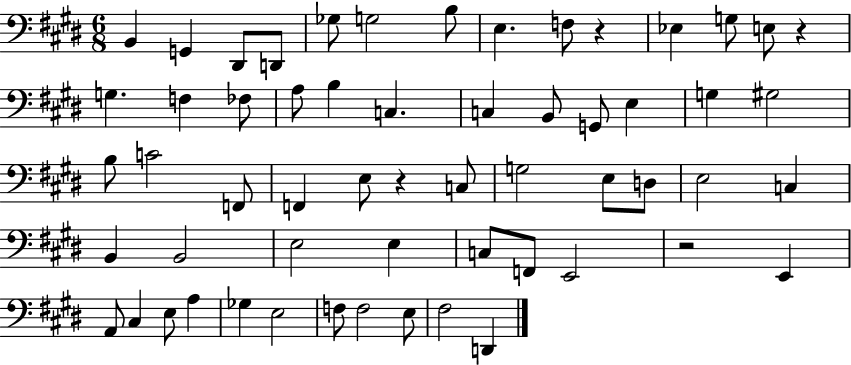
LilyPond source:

{
  \clef bass
  \numericTimeSignature
  \time 6/8
  \key e \major
  b,4 g,4 dis,8 d,8 | ges8 g2 b8 | e4. f8 r4 | ees4 g8 e8 r4 | \break g4. f4 fes8 | a8 b4 c4. | c4 b,8 g,8 e4 | g4 gis2 | \break b8 c'2 f,8 | f,4 e8 r4 c8 | g2 e8 d8 | e2 c4 | \break b,4 b,2 | e2 e4 | c8 f,8 e,2 | r2 e,4 | \break a,8 cis4 e8 a4 | ges4 e2 | f8 f2 e8 | fis2 d,4 | \break \bar "|."
}